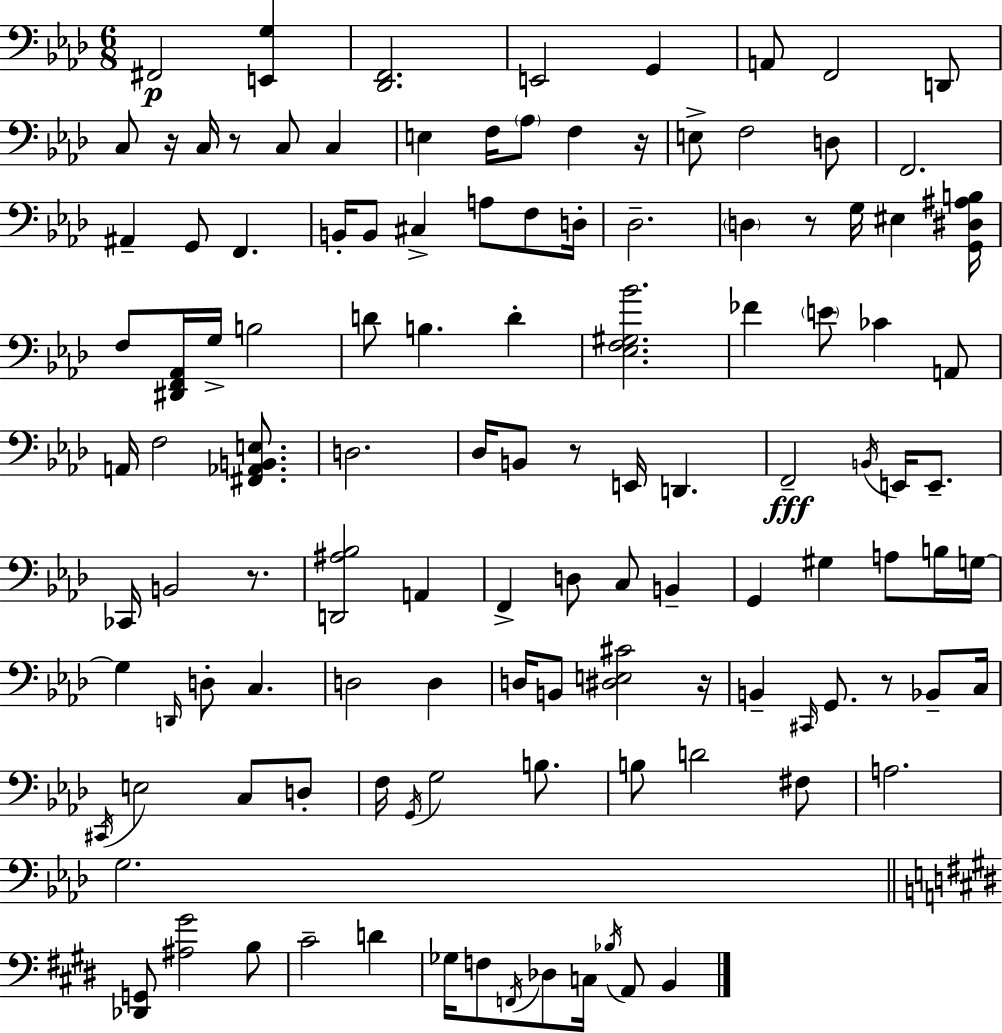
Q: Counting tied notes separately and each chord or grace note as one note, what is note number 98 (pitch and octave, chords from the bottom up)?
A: G3